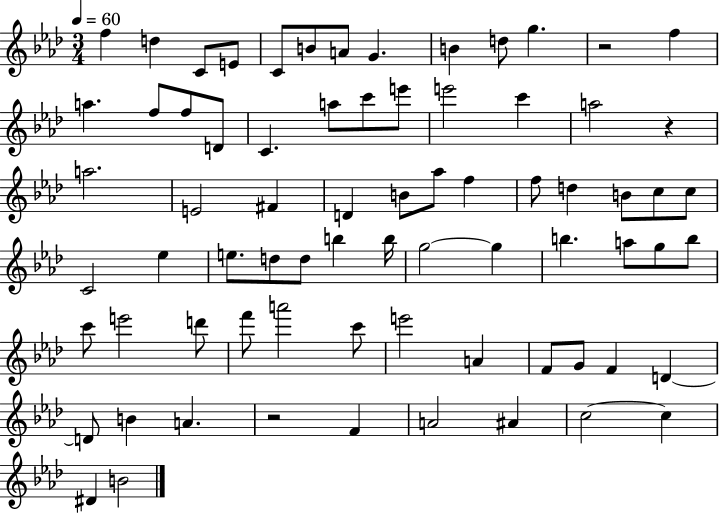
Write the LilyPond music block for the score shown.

{
  \clef treble
  \numericTimeSignature
  \time 3/4
  \key aes \major
  \tempo 4 = 60
  f''4 d''4 c'8 e'8 | c'8 b'8 a'8 g'4. | b'4 d''8 g''4. | r2 f''4 | \break a''4. f''8 f''8 d'8 | c'4. a''8 c'''8 e'''8 | e'''2 c'''4 | a''2 r4 | \break a''2. | e'2 fis'4 | d'4 b'8 aes''8 f''4 | f''8 d''4 b'8 c''8 c''8 | \break c'2 ees''4 | e''8. d''8 d''8 b''4 b''16 | g''2~ g''4 | b''4. a''8 g''8 b''8 | \break c'''8 e'''2 d'''8 | f'''8 a'''2 c'''8 | e'''2 a'4 | f'8 g'8 f'4 d'4~ | \break d'8 b'4 a'4. | r2 f'4 | a'2 ais'4 | c''2~ c''4 | \break dis'4 b'2 | \bar "|."
}